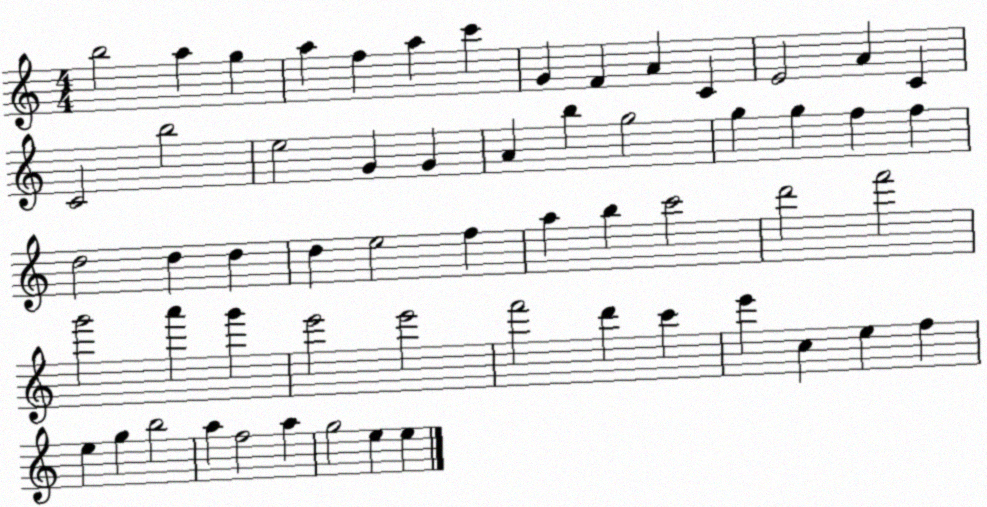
X:1
T:
M:4/4
L:1/8
K:C
b4 a2 g2 | a2 f2 a2 c'2 | G2 F2 A2 C2 | E4 A2 C2 |
C4 b4 | e4 G2 G2 | A2 b2 g4 | g2 g2 f2 f2 |
d4 d2 d2 | d2 e4 f2 | a2 b2 c'4 | d'4 f'4 |
g'4 a'2 g'2 | e'4 e'4 | f'4 d'2 c'2 | e'2 c2 e2 f2 |
e2 g2 b4 | a2 f4 a2 | g4 e2 e2 |]